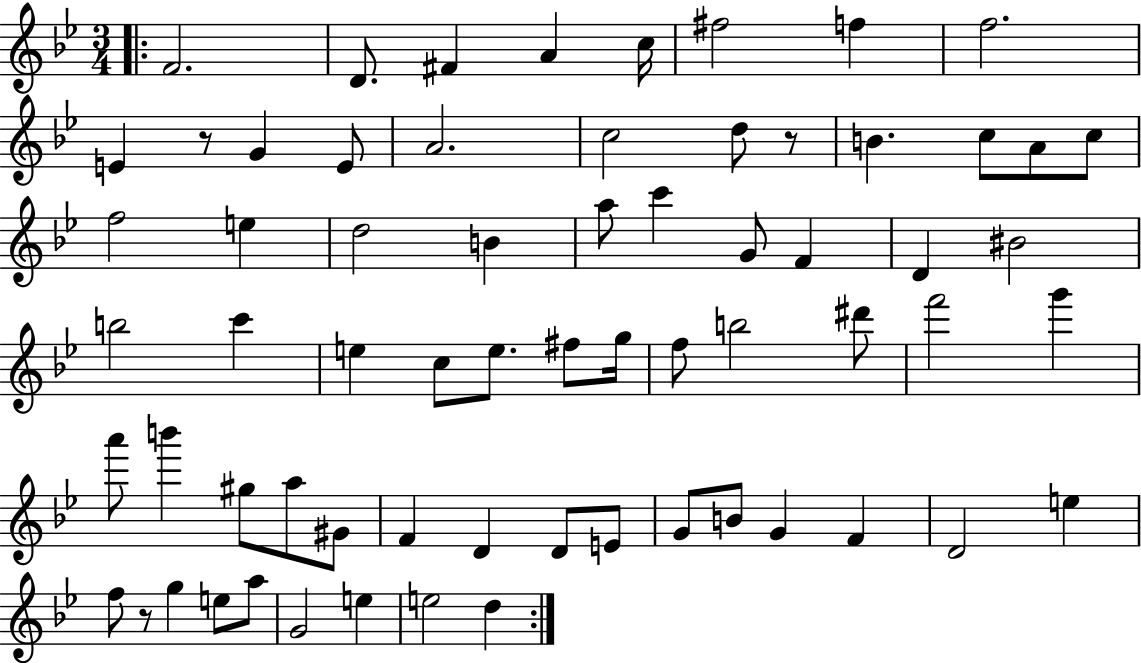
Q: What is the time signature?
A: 3/4